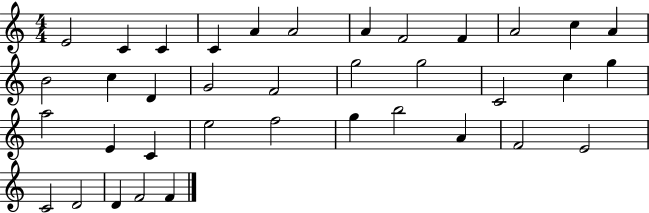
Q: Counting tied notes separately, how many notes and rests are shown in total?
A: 37